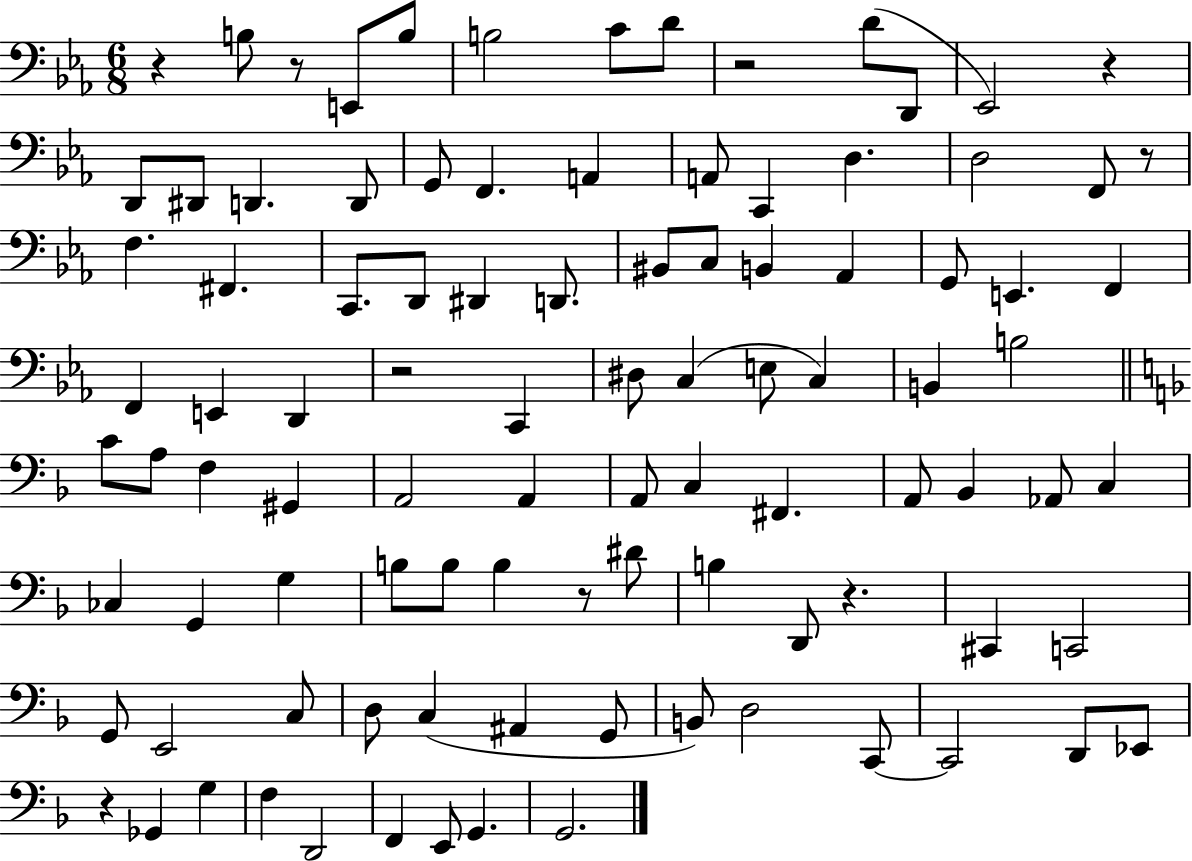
X:1
T:
M:6/8
L:1/8
K:Eb clef=bass
z2 =B, z =E,, =B, | =B,4 C D | z4 (D D,, | E,,4) z2 |
D,, ^D,, =D,,3 =D,, | G,, F,,3 =A,,2 | =A,, C,,2 D,3 | D,4 F,, z |
F,3 ^F,,3 | C,,3/2 D,, ^D,,2 =D,,3/2 | ^B,, C, =B,,2 A,,2 | G,, =E,,3 F,,2 |
F,,2 =E,,2 D,,2 | z4 C,,2 | ^D, (C,2 =E, C,2) | =B,,2 =B,4 ||
K:F clef=bass
C A, F,2 ^G,,2 | A,,4 A,,2 | A,, C,2 ^F,,3 | A,, B,,2 _A,, C,2 |
_C,2 G,,2 G,2 | =B, =B, =B,2 z ^D | =B,2 D,, z3 | ^C,,2 =C,,4 |
G,, E,,4 C, | D, (C,2 ^A,,2 G,, | =B,,) D,4 C,,- | C,,4 D,, _E,, |
z2 _G,,2 =G,2 | F,2 D,,4 | F,,2 E,, G,,3 | G,,6 |]